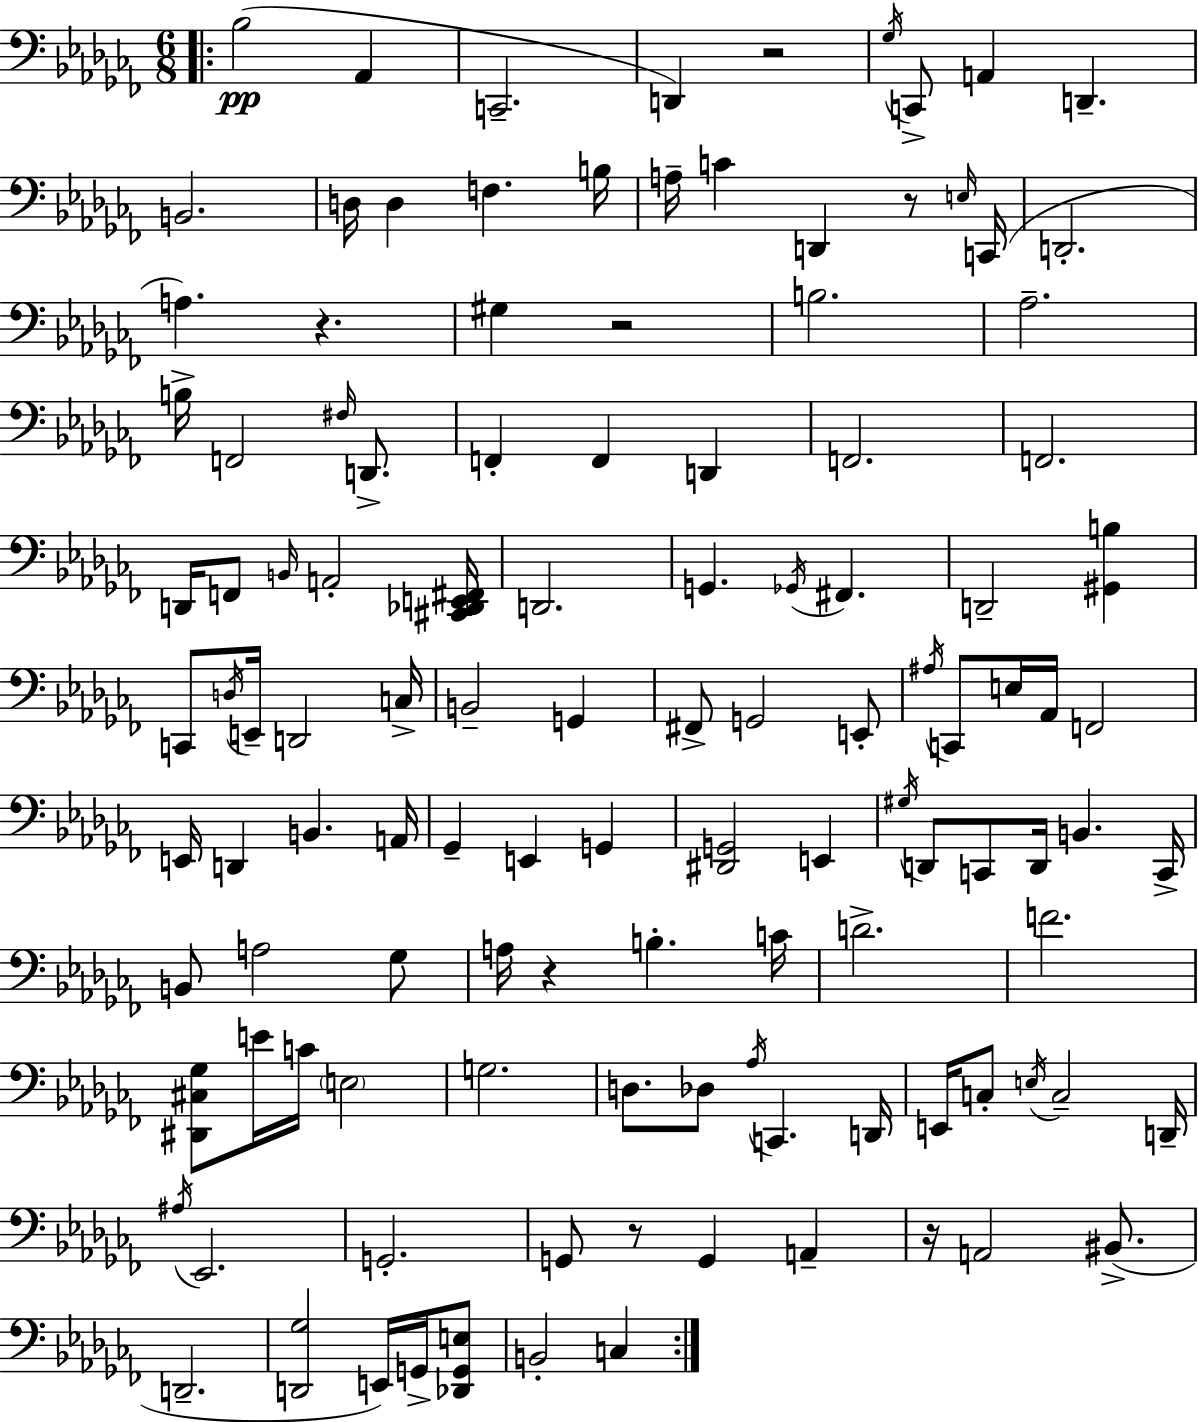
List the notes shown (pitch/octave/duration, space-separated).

Bb3/h Ab2/q C2/h. D2/q R/h {Gb3/s} C2/e A2/q D2/q. B2/h. D3/s D3/q F3/q. B3/s A3/s C4/q D2/q R/e {E3/s} C2/s D2/h. A3/q. R/q. G#3/q R/h B3/h. Ab3/h. B3/s F2/h {F#3/s} D2/e. F2/q F2/q D2/q F2/h. F2/h. D2/s F2/e {B2/s} A2/h [C#2,Db2,E2,F#2]/s D2/h. G2/q. {Gb2/s} F#2/q. D2/h [G#2,B3]/q C2/e {D3/s} E2/s D2/h C3/s B2/h G2/q F#2/e G2/h E2/e {A#3/s} C2/e E3/s Ab2/s F2/h E2/s D2/q B2/q. A2/s Gb2/q E2/q G2/q [D#2,G2]/h E2/q {G#3/s} D2/e C2/e D2/s B2/q. C2/s B2/e A3/h Gb3/e A3/s R/q B3/q. C4/s D4/h. F4/h. [D#2,C#3,Gb3]/e E4/s C4/s E3/h G3/h. D3/e. Db3/e {Ab3/s} C2/q. D2/s E2/s C3/e {E3/s} C3/h D2/s {A#3/s} Eb2/h. G2/h. G2/e R/e G2/q A2/q R/s A2/h B#2/e. D2/h. [D2,Gb3]/h E2/s G2/s [Db2,G2,E3]/e B2/h C3/q